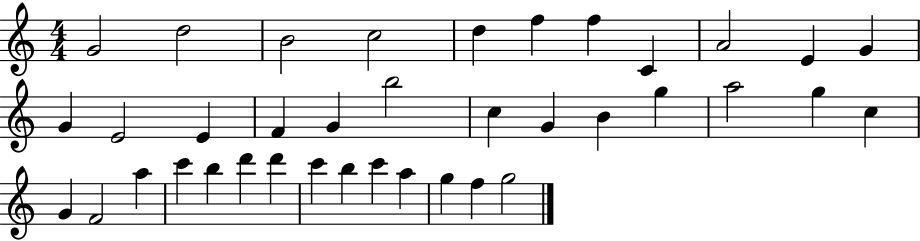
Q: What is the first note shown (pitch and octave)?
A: G4